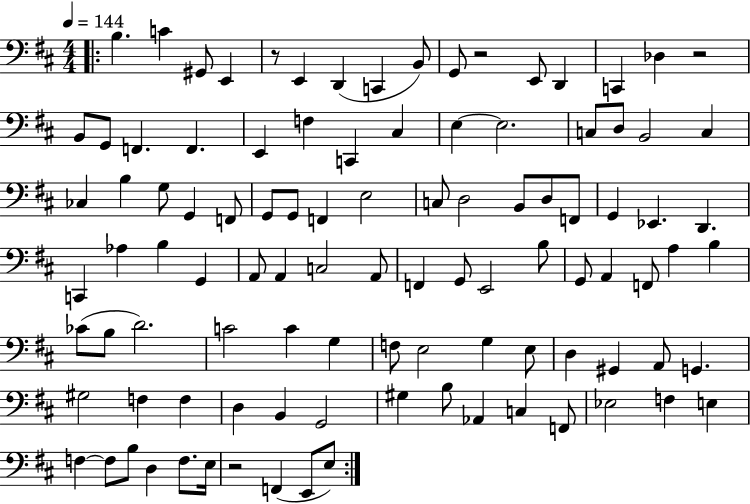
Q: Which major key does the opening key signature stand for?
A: D major